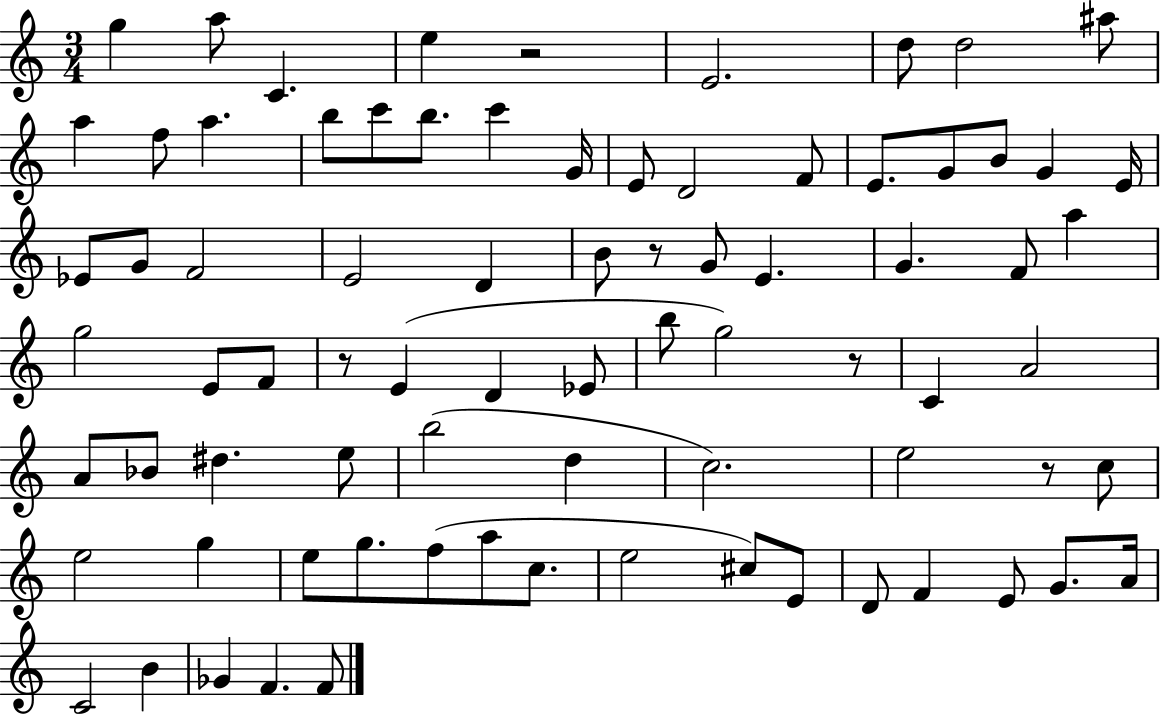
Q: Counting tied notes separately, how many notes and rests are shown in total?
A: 79